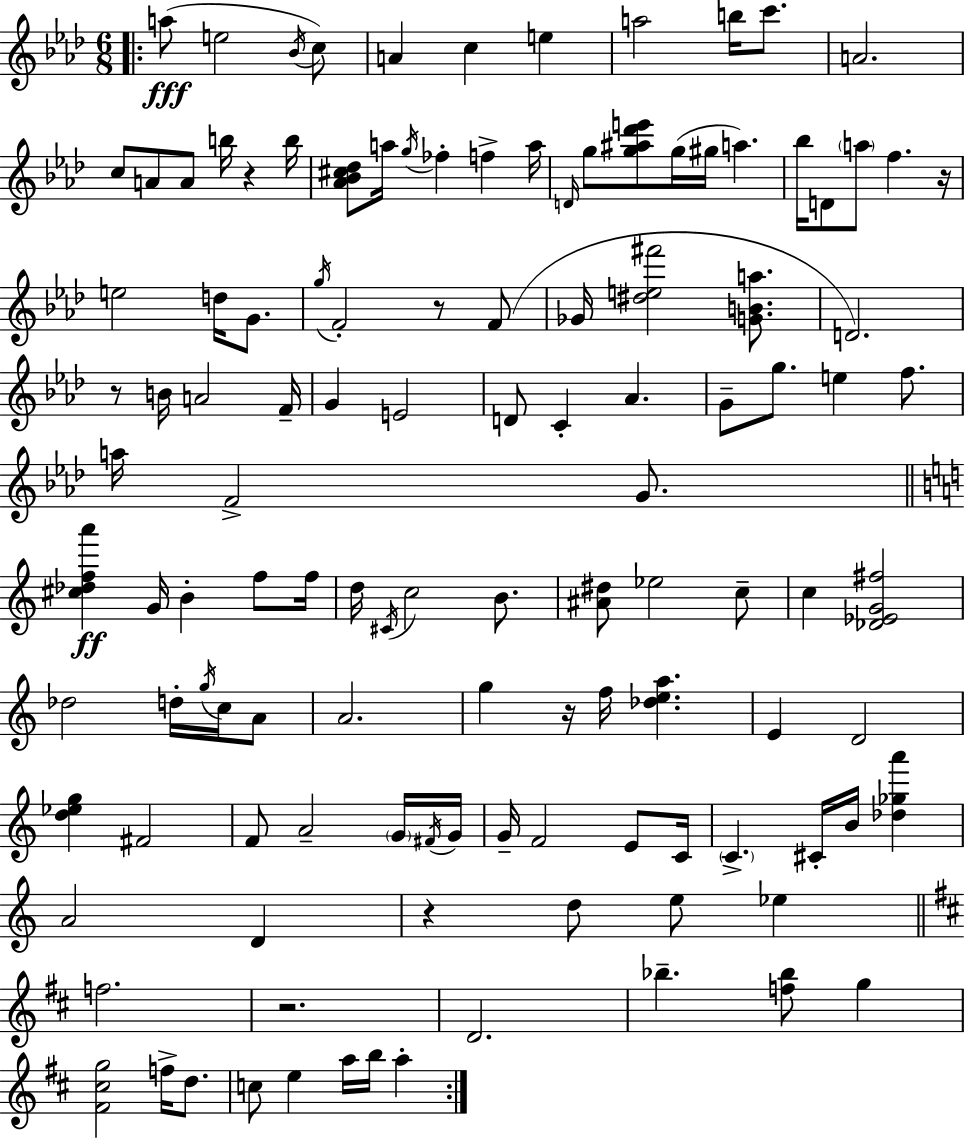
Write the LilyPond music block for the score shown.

{
  \clef treble
  \numericTimeSignature
  \time 6/8
  \key aes \major
  \repeat volta 2 { \bar ".|:" a''8(\fff e''2 \acciaccatura { bes'16 } c''8) | a'4 c''4 e''4 | a''2 b''16 c'''8. | a'2. | \break c''8 a'8 a'8 b''16 r4 b''16 | <aes' bes' cis'' des''>8 a''16 \acciaccatura { g''16 } fes''4-. f''4-> a''16 | \grace { d'16 } g''8 <g'' ais'' des''' e'''>8 g''16( gis''16 a''4.) | bes''16 d'8 \parenthesize a''8 f''4. r16 | \break e''2 d''16 g'8. | \acciaccatura { g''16 } f'2-. r8 f'8( | ges'16 <dis'' e'' fis'''>2 <g' b' a''>8. | d'2.) | \break r8 b'16 a'2 f'16-- | g'4 e'2 | d'8 c'4-. aes'4. | g'8-- g''8. e''4 f''8. | \break a''16 f'2-> g'8. | \bar "||" \break \key c \major <cis'' des'' f'' a'''>4\ff g'16 b'4-. f''8 f''16 | d''16 \acciaccatura { cis'16 } c''2 b'8. | <ais' dis''>8 ees''2 c''8-- | c''4 <des' ees' g' fis''>2 | \break des''2 d''16-. \acciaccatura { g''16 } c''16 a'8 | a'2. | g''4 r16 f''16 <des'' e'' a''>4. | e'4 d'2 | \break <d'' ees'' g''>4 fis'2 | f'8 a'2-- \parenthesize g'16 \acciaccatura { fis'16 } g'16 | g'16-- f'2 e'8 c'16 | \parenthesize c'4.-> cis'16-. b'16 <des'' ges'' a'''>4 | \break a'2 d'4 | r4 d''8 e''8 ees''4 | \bar "||" \break \key b \minor f''2. | r2. | d'2. | bes''4.-- <f'' bes''>8 g''4 | \break <fis' cis'' g''>2 f''16-> d''8. | c''8 e''4 a''16 b''16 a''4-. | }
}